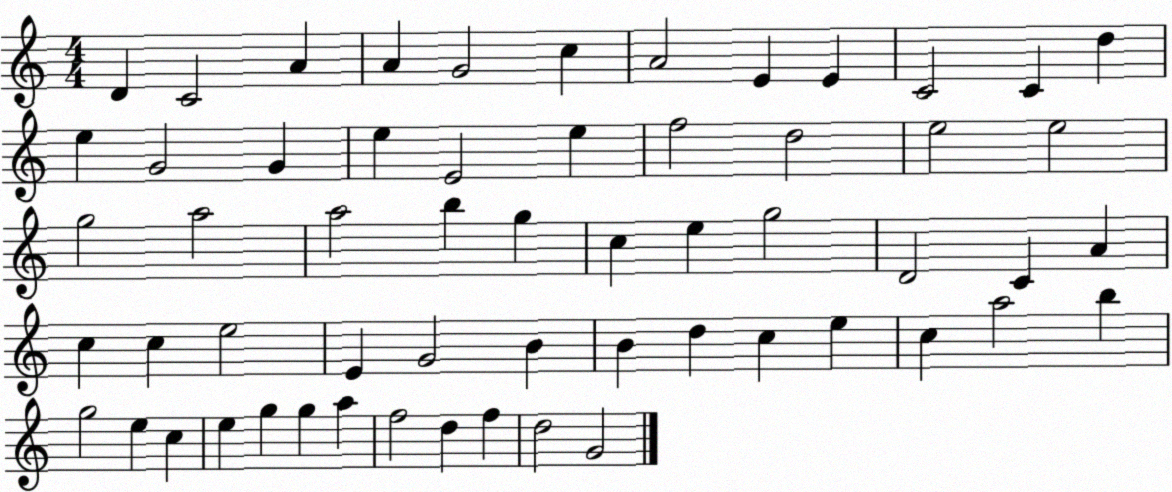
X:1
T:
M:4/4
L:1/8
K:C
D2 C4 A2 | A2 G4 c2 | A4 E2 E2 | C4 C2 d2 |
e2 G4 G2 | e2 E4 e2 | f4 d4 | e4 e4 |
g4 a4 | a4 b2 g2 | c2 e2 g4 | D4 C2 A2 |
c2 c2 e4 | E2 G4 B2 | B2 d2 c2 e2 | c2 a4 b2 |
g4 e2 c2 | e2 g2 g2 a2 | f4 d2 f2 | d4 G4 |]